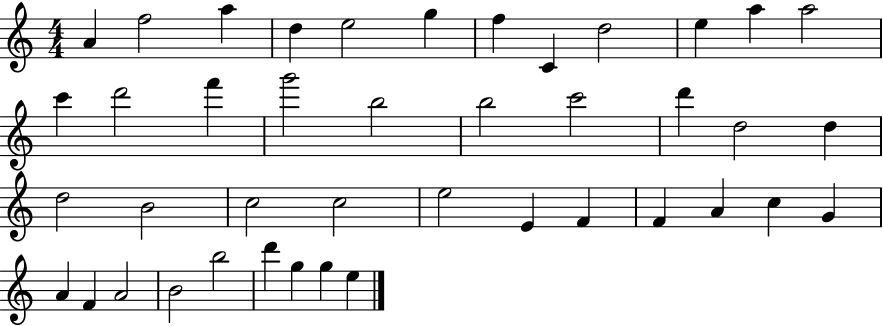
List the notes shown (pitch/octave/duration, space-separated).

A4/q F5/h A5/q D5/q E5/h G5/q F5/q C4/q D5/h E5/q A5/q A5/h C6/q D6/h F6/q G6/h B5/h B5/h C6/h D6/q D5/h D5/q D5/h B4/h C5/h C5/h E5/h E4/q F4/q F4/q A4/q C5/q G4/q A4/q F4/q A4/h B4/h B5/h D6/q G5/q G5/q E5/q